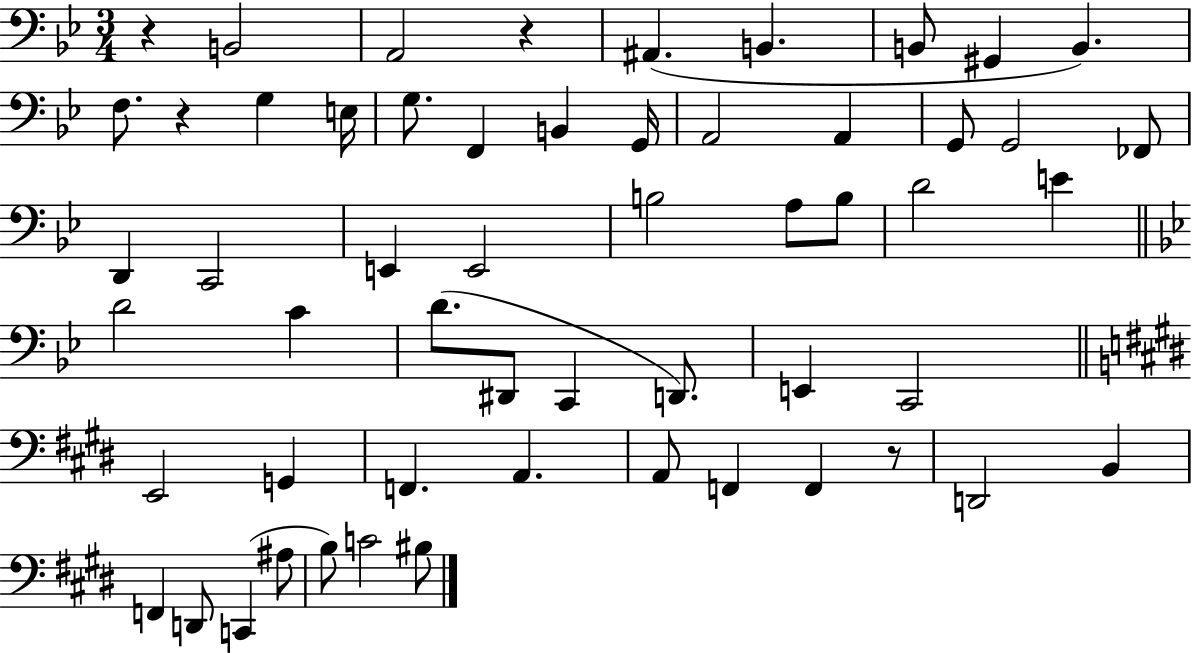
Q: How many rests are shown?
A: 4